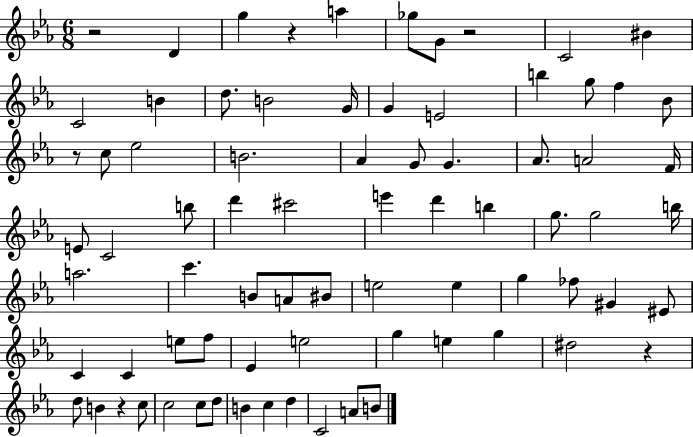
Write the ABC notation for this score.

X:1
T:
M:6/8
L:1/8
K:Eb
z4 D2 | g2 z2 =a2 | _g =G z4 | C4 ^B2 |
C4 =B2 | d3/2 =B4 G/2 | G2 =E4 | =b2 g f2 _B |
z c e4 | =B6 | A2 G G3 | A3/2 =A4 F/2 |
=E C4 =b | d'2 ^c'4 | =e'2 d'2 =b2 | g3/2 g4 =b/2 |
=a6 | c'3 =B =A ^B | =e4 =e2 | g2 _f ^G2 ^E |
C2 C2 =e f | E2 =e4 | g2 =e2 g2 | ^d4 z2 |
d =B2 z2 c | c4 c d | =B2 c2 d2 | C4 =A =B |]